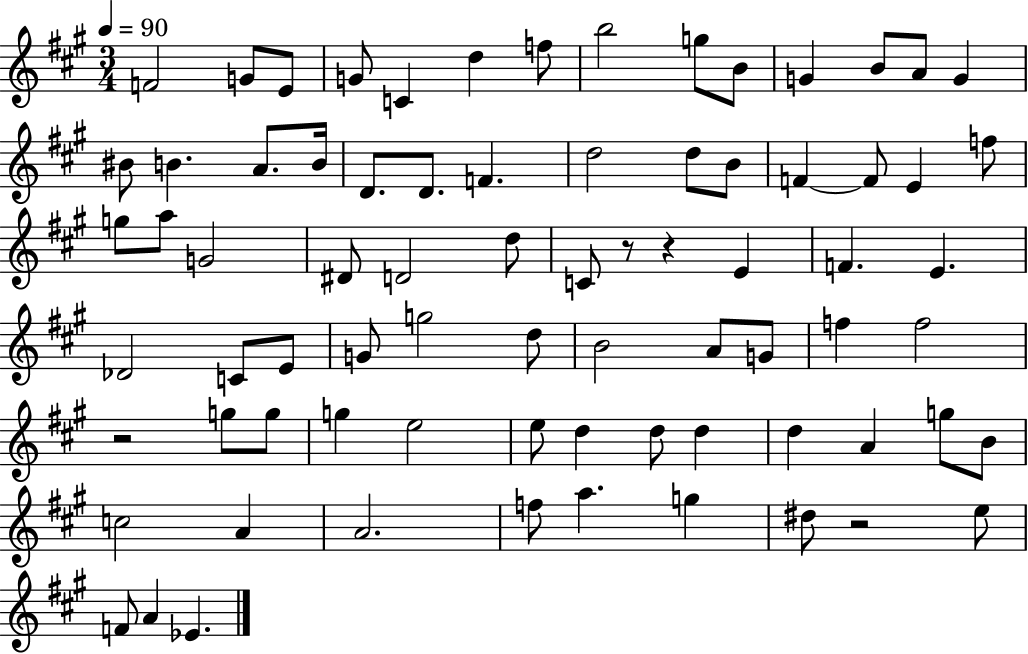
F4/h G4/e E4/e G4/e C4/q D5/q F5/e B5/h G5/e B4/e G4/q B4/e A4/e G4/q B#4/e B4/q. A4/e. B4/s D4/e. D4/e. F4/q. D5/h D5/e B4/e F4/q F4/e E4/q F5/e G5/e A5/e G4/h D#4/e D4/h D5/e C4/e R/e R/q E4/q F4/q. E4/q. Db4/h C4/e E4/e G4/e G5/h D5/e B4/h A4/e G4/e F5/q F5/h R/h G5/e G5/e G5/q E5/h E5/e D5/q D5/e D5/q D5/q A4/q G5/e B4/e C5/h A4/q A4/h. F5/e A5/q. G5/q D#5/e R/h E5/e F4/e A4/q Eb4/q.